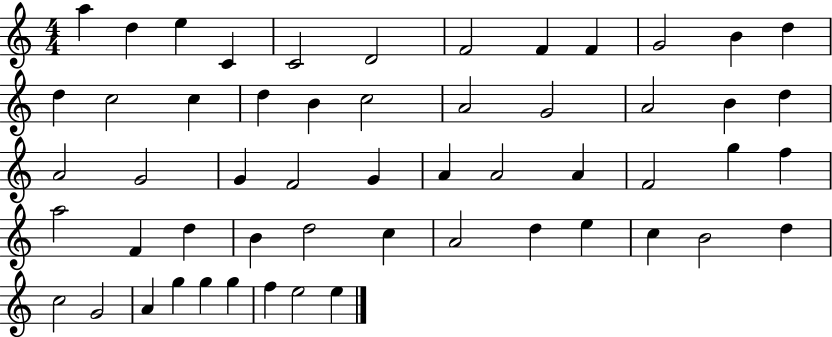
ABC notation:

X:1
T:
M:4/4
L:1/8
K:C
a2 d2 e2 C2 | C4 D4 | F4 F2 F2 | G4 B2 d2 |
d2 c4 c2 | d2 B2 c4 | A4 G4 | A4 B2 d2 |
A4 G4 | G2 F4 G2 | A2 A4 A2 | F4 g2 f2 |
a4 F2 d2 | B2 d4 c2 | A4 d2 e2 | c2 B4 d2 |
c4 G4 | A2 g2 g2 g2 | f2 e4 e2 |]